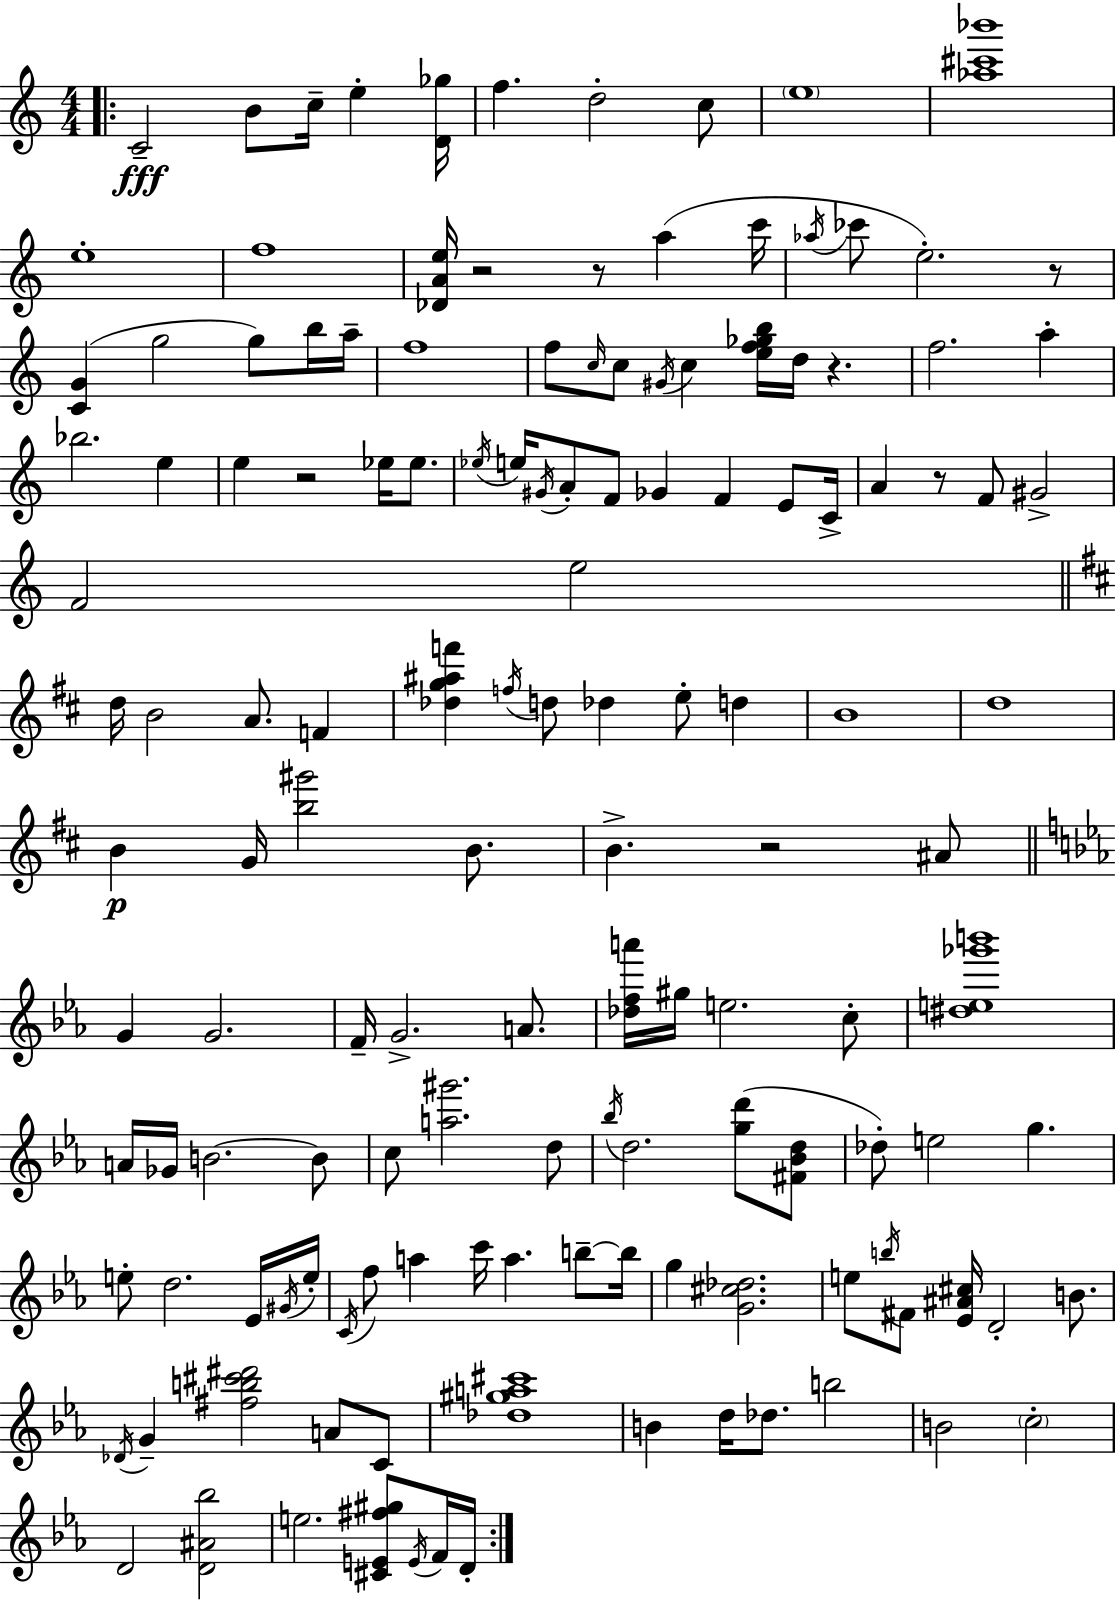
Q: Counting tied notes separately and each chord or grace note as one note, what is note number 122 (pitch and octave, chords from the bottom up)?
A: D5